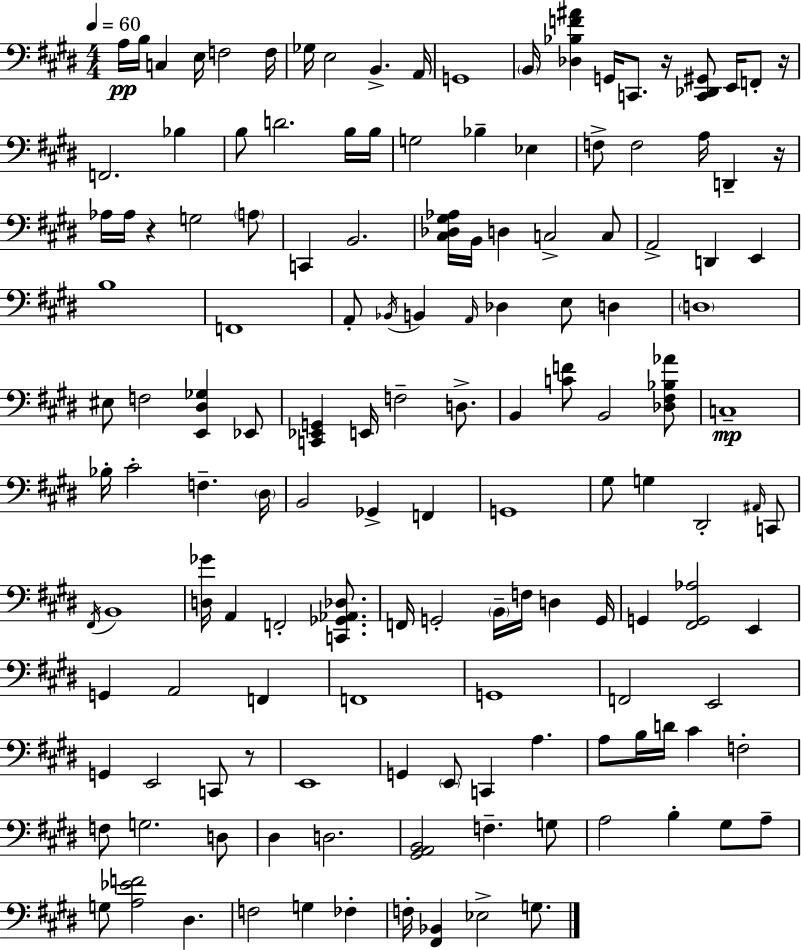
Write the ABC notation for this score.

X:1
T:
M:4/4
L:1/8
Q:1/4=60
K:E clef=bass
!pp!A,/2 B,/2 =C,2 E,/2 =F,4 =F,/2 | _G,/2 E,4 !accent!B,,3 A,,/2 | =G,,8 | B,,/2 [_D,_B,=F^A]2 =G,,/2 =C,,3/2 z/2 [=C,,_D,,^G,,] E,,/2 .=F,, z/2 |
=F,,6 _B,2 | B, =D6 B,/2 B,/2 | =G,4 !tenuto!_B,2 _E,2 | !accent!=F, =F,4 A,/2 !tenuto!=D,,2 z/2 |
_A,/2 _A,/2 z2 =G,4 =A, | =C,,2 B,,6 | [C,_D,G,_A,]/2 B,,/2 =D,2 !accent!=C,4 =C, | !accent!A,,4 =D,,2 E,,2 |
B,8 | =F,,8 | .A,, {/_B,,/2} =B,,2 {A,,/2} _D,2 E, =D,2 | =D,8 |
^E, =F,4 [=E,,D,_G,]2 _E,, | [=C,,_E,,=G,,]2 =E,,/2 !tenuto!=F,4 !accent!=D,3/2 | B,,2 [=C=F] B,,4 [_D,^F,_B,_A] | !mp!!tenuto!=C,8 |
._B,/2 .C4 !tenuto!=F,3 D,/2 | B,,4 !accent!_G,,2 =F,,2 | =G,,8 | G, =G,2 .D,,4 {^A,,/2} =C,, |
{/F,,/2} B,,8 | [=D,_G]/2 A,,2 .=F,,4 [=C,,_G,,_A,,_D,]3/2 | =F,,/2 .=G,,4 !tenuto!B,,/2 =F,/2 =D,2 =G,,/2 | =G,,2 [F,,=G,,_A,]4 E,,2 |
=G,,2 A,,4 =F,,2 | =F,,8 | =G,,8 | =F,,4 E,,4 |
=G,,2 E,,4 =C,, z | E,,8 | =G,,2 E,, =C,,2 A,3 | A, B,/2 =D/2 C2 .=F,4 |
=F, =G,6 =D, | D,2 =D,6 | [G,,A,,B,,]4 !tenuto!=F,3 =G, | A,4 .B,2 G, !tenuto!A, |
=G, [A,_E=F]4 D,3 | =F,4 =G,2 ._F,2 | .=F,/2 [^F,,_B,,]2 !accent!_E,4 =G,3/2 |]